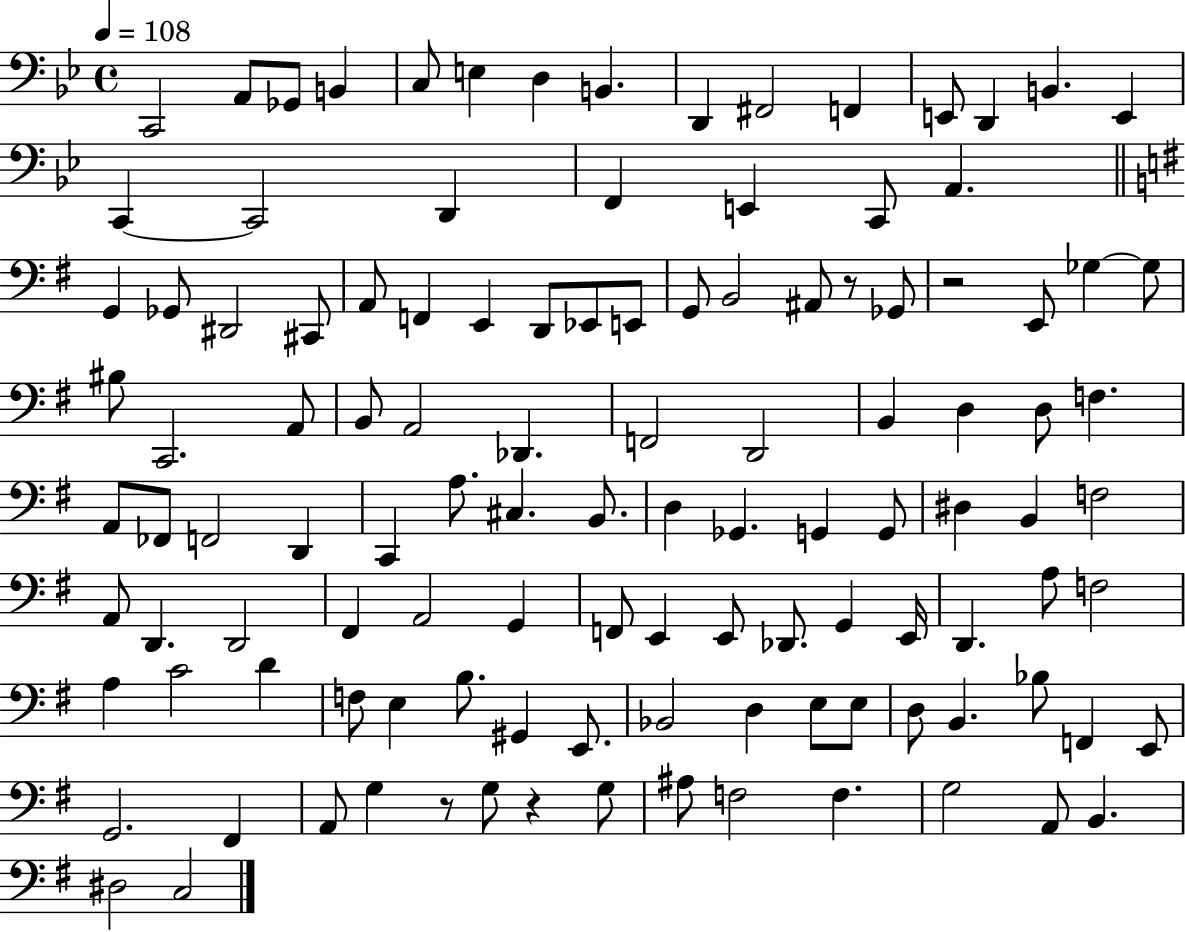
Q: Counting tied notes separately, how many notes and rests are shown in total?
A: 116